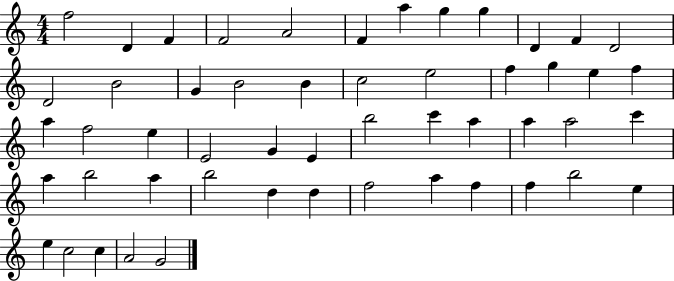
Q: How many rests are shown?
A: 0